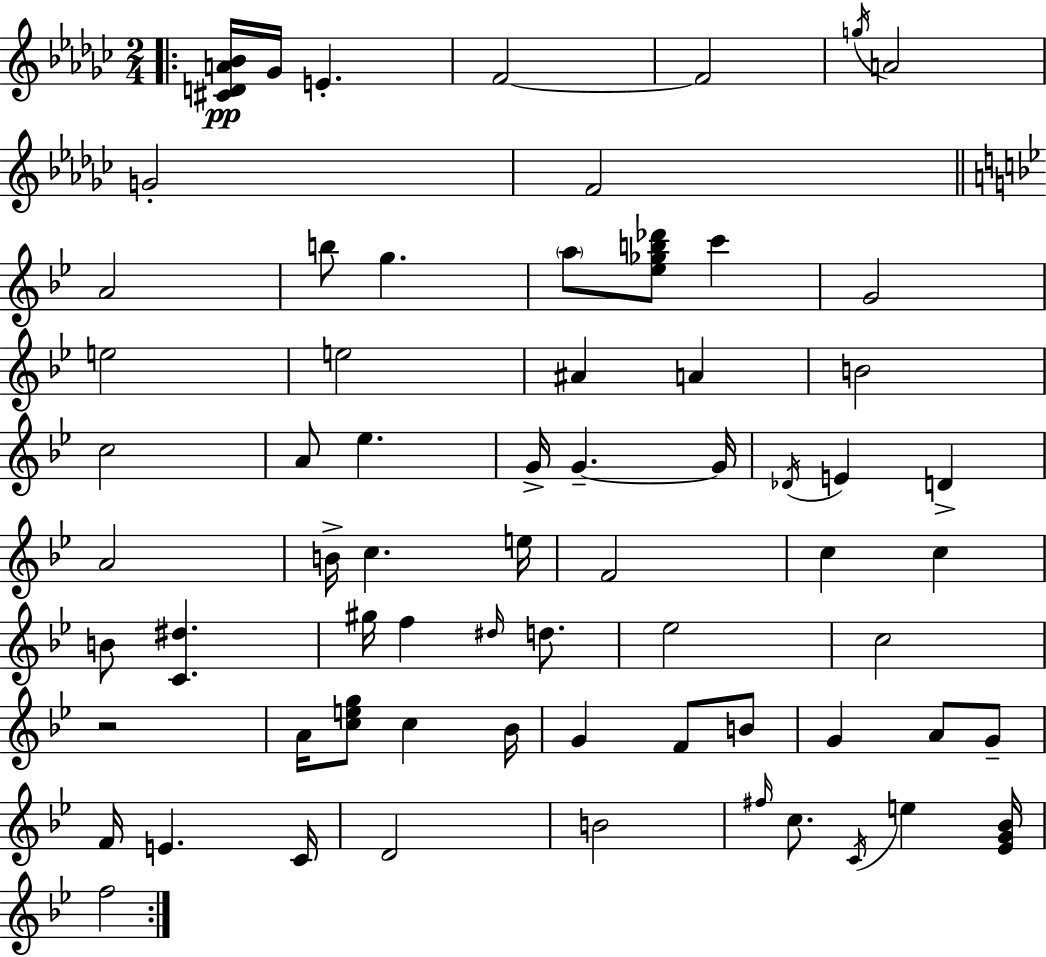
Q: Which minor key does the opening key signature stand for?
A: Eb minor